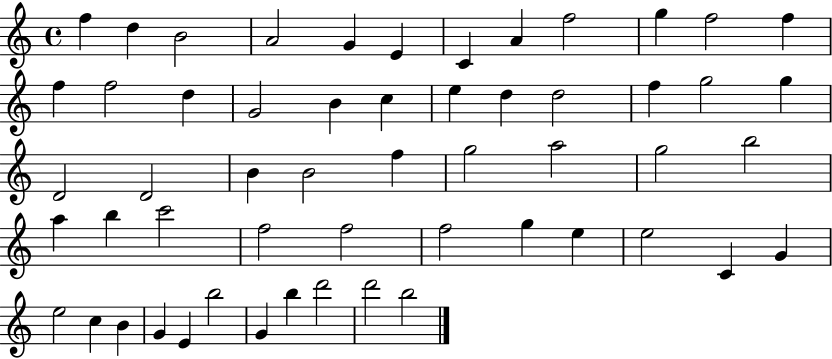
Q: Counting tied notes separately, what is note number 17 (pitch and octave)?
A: B4